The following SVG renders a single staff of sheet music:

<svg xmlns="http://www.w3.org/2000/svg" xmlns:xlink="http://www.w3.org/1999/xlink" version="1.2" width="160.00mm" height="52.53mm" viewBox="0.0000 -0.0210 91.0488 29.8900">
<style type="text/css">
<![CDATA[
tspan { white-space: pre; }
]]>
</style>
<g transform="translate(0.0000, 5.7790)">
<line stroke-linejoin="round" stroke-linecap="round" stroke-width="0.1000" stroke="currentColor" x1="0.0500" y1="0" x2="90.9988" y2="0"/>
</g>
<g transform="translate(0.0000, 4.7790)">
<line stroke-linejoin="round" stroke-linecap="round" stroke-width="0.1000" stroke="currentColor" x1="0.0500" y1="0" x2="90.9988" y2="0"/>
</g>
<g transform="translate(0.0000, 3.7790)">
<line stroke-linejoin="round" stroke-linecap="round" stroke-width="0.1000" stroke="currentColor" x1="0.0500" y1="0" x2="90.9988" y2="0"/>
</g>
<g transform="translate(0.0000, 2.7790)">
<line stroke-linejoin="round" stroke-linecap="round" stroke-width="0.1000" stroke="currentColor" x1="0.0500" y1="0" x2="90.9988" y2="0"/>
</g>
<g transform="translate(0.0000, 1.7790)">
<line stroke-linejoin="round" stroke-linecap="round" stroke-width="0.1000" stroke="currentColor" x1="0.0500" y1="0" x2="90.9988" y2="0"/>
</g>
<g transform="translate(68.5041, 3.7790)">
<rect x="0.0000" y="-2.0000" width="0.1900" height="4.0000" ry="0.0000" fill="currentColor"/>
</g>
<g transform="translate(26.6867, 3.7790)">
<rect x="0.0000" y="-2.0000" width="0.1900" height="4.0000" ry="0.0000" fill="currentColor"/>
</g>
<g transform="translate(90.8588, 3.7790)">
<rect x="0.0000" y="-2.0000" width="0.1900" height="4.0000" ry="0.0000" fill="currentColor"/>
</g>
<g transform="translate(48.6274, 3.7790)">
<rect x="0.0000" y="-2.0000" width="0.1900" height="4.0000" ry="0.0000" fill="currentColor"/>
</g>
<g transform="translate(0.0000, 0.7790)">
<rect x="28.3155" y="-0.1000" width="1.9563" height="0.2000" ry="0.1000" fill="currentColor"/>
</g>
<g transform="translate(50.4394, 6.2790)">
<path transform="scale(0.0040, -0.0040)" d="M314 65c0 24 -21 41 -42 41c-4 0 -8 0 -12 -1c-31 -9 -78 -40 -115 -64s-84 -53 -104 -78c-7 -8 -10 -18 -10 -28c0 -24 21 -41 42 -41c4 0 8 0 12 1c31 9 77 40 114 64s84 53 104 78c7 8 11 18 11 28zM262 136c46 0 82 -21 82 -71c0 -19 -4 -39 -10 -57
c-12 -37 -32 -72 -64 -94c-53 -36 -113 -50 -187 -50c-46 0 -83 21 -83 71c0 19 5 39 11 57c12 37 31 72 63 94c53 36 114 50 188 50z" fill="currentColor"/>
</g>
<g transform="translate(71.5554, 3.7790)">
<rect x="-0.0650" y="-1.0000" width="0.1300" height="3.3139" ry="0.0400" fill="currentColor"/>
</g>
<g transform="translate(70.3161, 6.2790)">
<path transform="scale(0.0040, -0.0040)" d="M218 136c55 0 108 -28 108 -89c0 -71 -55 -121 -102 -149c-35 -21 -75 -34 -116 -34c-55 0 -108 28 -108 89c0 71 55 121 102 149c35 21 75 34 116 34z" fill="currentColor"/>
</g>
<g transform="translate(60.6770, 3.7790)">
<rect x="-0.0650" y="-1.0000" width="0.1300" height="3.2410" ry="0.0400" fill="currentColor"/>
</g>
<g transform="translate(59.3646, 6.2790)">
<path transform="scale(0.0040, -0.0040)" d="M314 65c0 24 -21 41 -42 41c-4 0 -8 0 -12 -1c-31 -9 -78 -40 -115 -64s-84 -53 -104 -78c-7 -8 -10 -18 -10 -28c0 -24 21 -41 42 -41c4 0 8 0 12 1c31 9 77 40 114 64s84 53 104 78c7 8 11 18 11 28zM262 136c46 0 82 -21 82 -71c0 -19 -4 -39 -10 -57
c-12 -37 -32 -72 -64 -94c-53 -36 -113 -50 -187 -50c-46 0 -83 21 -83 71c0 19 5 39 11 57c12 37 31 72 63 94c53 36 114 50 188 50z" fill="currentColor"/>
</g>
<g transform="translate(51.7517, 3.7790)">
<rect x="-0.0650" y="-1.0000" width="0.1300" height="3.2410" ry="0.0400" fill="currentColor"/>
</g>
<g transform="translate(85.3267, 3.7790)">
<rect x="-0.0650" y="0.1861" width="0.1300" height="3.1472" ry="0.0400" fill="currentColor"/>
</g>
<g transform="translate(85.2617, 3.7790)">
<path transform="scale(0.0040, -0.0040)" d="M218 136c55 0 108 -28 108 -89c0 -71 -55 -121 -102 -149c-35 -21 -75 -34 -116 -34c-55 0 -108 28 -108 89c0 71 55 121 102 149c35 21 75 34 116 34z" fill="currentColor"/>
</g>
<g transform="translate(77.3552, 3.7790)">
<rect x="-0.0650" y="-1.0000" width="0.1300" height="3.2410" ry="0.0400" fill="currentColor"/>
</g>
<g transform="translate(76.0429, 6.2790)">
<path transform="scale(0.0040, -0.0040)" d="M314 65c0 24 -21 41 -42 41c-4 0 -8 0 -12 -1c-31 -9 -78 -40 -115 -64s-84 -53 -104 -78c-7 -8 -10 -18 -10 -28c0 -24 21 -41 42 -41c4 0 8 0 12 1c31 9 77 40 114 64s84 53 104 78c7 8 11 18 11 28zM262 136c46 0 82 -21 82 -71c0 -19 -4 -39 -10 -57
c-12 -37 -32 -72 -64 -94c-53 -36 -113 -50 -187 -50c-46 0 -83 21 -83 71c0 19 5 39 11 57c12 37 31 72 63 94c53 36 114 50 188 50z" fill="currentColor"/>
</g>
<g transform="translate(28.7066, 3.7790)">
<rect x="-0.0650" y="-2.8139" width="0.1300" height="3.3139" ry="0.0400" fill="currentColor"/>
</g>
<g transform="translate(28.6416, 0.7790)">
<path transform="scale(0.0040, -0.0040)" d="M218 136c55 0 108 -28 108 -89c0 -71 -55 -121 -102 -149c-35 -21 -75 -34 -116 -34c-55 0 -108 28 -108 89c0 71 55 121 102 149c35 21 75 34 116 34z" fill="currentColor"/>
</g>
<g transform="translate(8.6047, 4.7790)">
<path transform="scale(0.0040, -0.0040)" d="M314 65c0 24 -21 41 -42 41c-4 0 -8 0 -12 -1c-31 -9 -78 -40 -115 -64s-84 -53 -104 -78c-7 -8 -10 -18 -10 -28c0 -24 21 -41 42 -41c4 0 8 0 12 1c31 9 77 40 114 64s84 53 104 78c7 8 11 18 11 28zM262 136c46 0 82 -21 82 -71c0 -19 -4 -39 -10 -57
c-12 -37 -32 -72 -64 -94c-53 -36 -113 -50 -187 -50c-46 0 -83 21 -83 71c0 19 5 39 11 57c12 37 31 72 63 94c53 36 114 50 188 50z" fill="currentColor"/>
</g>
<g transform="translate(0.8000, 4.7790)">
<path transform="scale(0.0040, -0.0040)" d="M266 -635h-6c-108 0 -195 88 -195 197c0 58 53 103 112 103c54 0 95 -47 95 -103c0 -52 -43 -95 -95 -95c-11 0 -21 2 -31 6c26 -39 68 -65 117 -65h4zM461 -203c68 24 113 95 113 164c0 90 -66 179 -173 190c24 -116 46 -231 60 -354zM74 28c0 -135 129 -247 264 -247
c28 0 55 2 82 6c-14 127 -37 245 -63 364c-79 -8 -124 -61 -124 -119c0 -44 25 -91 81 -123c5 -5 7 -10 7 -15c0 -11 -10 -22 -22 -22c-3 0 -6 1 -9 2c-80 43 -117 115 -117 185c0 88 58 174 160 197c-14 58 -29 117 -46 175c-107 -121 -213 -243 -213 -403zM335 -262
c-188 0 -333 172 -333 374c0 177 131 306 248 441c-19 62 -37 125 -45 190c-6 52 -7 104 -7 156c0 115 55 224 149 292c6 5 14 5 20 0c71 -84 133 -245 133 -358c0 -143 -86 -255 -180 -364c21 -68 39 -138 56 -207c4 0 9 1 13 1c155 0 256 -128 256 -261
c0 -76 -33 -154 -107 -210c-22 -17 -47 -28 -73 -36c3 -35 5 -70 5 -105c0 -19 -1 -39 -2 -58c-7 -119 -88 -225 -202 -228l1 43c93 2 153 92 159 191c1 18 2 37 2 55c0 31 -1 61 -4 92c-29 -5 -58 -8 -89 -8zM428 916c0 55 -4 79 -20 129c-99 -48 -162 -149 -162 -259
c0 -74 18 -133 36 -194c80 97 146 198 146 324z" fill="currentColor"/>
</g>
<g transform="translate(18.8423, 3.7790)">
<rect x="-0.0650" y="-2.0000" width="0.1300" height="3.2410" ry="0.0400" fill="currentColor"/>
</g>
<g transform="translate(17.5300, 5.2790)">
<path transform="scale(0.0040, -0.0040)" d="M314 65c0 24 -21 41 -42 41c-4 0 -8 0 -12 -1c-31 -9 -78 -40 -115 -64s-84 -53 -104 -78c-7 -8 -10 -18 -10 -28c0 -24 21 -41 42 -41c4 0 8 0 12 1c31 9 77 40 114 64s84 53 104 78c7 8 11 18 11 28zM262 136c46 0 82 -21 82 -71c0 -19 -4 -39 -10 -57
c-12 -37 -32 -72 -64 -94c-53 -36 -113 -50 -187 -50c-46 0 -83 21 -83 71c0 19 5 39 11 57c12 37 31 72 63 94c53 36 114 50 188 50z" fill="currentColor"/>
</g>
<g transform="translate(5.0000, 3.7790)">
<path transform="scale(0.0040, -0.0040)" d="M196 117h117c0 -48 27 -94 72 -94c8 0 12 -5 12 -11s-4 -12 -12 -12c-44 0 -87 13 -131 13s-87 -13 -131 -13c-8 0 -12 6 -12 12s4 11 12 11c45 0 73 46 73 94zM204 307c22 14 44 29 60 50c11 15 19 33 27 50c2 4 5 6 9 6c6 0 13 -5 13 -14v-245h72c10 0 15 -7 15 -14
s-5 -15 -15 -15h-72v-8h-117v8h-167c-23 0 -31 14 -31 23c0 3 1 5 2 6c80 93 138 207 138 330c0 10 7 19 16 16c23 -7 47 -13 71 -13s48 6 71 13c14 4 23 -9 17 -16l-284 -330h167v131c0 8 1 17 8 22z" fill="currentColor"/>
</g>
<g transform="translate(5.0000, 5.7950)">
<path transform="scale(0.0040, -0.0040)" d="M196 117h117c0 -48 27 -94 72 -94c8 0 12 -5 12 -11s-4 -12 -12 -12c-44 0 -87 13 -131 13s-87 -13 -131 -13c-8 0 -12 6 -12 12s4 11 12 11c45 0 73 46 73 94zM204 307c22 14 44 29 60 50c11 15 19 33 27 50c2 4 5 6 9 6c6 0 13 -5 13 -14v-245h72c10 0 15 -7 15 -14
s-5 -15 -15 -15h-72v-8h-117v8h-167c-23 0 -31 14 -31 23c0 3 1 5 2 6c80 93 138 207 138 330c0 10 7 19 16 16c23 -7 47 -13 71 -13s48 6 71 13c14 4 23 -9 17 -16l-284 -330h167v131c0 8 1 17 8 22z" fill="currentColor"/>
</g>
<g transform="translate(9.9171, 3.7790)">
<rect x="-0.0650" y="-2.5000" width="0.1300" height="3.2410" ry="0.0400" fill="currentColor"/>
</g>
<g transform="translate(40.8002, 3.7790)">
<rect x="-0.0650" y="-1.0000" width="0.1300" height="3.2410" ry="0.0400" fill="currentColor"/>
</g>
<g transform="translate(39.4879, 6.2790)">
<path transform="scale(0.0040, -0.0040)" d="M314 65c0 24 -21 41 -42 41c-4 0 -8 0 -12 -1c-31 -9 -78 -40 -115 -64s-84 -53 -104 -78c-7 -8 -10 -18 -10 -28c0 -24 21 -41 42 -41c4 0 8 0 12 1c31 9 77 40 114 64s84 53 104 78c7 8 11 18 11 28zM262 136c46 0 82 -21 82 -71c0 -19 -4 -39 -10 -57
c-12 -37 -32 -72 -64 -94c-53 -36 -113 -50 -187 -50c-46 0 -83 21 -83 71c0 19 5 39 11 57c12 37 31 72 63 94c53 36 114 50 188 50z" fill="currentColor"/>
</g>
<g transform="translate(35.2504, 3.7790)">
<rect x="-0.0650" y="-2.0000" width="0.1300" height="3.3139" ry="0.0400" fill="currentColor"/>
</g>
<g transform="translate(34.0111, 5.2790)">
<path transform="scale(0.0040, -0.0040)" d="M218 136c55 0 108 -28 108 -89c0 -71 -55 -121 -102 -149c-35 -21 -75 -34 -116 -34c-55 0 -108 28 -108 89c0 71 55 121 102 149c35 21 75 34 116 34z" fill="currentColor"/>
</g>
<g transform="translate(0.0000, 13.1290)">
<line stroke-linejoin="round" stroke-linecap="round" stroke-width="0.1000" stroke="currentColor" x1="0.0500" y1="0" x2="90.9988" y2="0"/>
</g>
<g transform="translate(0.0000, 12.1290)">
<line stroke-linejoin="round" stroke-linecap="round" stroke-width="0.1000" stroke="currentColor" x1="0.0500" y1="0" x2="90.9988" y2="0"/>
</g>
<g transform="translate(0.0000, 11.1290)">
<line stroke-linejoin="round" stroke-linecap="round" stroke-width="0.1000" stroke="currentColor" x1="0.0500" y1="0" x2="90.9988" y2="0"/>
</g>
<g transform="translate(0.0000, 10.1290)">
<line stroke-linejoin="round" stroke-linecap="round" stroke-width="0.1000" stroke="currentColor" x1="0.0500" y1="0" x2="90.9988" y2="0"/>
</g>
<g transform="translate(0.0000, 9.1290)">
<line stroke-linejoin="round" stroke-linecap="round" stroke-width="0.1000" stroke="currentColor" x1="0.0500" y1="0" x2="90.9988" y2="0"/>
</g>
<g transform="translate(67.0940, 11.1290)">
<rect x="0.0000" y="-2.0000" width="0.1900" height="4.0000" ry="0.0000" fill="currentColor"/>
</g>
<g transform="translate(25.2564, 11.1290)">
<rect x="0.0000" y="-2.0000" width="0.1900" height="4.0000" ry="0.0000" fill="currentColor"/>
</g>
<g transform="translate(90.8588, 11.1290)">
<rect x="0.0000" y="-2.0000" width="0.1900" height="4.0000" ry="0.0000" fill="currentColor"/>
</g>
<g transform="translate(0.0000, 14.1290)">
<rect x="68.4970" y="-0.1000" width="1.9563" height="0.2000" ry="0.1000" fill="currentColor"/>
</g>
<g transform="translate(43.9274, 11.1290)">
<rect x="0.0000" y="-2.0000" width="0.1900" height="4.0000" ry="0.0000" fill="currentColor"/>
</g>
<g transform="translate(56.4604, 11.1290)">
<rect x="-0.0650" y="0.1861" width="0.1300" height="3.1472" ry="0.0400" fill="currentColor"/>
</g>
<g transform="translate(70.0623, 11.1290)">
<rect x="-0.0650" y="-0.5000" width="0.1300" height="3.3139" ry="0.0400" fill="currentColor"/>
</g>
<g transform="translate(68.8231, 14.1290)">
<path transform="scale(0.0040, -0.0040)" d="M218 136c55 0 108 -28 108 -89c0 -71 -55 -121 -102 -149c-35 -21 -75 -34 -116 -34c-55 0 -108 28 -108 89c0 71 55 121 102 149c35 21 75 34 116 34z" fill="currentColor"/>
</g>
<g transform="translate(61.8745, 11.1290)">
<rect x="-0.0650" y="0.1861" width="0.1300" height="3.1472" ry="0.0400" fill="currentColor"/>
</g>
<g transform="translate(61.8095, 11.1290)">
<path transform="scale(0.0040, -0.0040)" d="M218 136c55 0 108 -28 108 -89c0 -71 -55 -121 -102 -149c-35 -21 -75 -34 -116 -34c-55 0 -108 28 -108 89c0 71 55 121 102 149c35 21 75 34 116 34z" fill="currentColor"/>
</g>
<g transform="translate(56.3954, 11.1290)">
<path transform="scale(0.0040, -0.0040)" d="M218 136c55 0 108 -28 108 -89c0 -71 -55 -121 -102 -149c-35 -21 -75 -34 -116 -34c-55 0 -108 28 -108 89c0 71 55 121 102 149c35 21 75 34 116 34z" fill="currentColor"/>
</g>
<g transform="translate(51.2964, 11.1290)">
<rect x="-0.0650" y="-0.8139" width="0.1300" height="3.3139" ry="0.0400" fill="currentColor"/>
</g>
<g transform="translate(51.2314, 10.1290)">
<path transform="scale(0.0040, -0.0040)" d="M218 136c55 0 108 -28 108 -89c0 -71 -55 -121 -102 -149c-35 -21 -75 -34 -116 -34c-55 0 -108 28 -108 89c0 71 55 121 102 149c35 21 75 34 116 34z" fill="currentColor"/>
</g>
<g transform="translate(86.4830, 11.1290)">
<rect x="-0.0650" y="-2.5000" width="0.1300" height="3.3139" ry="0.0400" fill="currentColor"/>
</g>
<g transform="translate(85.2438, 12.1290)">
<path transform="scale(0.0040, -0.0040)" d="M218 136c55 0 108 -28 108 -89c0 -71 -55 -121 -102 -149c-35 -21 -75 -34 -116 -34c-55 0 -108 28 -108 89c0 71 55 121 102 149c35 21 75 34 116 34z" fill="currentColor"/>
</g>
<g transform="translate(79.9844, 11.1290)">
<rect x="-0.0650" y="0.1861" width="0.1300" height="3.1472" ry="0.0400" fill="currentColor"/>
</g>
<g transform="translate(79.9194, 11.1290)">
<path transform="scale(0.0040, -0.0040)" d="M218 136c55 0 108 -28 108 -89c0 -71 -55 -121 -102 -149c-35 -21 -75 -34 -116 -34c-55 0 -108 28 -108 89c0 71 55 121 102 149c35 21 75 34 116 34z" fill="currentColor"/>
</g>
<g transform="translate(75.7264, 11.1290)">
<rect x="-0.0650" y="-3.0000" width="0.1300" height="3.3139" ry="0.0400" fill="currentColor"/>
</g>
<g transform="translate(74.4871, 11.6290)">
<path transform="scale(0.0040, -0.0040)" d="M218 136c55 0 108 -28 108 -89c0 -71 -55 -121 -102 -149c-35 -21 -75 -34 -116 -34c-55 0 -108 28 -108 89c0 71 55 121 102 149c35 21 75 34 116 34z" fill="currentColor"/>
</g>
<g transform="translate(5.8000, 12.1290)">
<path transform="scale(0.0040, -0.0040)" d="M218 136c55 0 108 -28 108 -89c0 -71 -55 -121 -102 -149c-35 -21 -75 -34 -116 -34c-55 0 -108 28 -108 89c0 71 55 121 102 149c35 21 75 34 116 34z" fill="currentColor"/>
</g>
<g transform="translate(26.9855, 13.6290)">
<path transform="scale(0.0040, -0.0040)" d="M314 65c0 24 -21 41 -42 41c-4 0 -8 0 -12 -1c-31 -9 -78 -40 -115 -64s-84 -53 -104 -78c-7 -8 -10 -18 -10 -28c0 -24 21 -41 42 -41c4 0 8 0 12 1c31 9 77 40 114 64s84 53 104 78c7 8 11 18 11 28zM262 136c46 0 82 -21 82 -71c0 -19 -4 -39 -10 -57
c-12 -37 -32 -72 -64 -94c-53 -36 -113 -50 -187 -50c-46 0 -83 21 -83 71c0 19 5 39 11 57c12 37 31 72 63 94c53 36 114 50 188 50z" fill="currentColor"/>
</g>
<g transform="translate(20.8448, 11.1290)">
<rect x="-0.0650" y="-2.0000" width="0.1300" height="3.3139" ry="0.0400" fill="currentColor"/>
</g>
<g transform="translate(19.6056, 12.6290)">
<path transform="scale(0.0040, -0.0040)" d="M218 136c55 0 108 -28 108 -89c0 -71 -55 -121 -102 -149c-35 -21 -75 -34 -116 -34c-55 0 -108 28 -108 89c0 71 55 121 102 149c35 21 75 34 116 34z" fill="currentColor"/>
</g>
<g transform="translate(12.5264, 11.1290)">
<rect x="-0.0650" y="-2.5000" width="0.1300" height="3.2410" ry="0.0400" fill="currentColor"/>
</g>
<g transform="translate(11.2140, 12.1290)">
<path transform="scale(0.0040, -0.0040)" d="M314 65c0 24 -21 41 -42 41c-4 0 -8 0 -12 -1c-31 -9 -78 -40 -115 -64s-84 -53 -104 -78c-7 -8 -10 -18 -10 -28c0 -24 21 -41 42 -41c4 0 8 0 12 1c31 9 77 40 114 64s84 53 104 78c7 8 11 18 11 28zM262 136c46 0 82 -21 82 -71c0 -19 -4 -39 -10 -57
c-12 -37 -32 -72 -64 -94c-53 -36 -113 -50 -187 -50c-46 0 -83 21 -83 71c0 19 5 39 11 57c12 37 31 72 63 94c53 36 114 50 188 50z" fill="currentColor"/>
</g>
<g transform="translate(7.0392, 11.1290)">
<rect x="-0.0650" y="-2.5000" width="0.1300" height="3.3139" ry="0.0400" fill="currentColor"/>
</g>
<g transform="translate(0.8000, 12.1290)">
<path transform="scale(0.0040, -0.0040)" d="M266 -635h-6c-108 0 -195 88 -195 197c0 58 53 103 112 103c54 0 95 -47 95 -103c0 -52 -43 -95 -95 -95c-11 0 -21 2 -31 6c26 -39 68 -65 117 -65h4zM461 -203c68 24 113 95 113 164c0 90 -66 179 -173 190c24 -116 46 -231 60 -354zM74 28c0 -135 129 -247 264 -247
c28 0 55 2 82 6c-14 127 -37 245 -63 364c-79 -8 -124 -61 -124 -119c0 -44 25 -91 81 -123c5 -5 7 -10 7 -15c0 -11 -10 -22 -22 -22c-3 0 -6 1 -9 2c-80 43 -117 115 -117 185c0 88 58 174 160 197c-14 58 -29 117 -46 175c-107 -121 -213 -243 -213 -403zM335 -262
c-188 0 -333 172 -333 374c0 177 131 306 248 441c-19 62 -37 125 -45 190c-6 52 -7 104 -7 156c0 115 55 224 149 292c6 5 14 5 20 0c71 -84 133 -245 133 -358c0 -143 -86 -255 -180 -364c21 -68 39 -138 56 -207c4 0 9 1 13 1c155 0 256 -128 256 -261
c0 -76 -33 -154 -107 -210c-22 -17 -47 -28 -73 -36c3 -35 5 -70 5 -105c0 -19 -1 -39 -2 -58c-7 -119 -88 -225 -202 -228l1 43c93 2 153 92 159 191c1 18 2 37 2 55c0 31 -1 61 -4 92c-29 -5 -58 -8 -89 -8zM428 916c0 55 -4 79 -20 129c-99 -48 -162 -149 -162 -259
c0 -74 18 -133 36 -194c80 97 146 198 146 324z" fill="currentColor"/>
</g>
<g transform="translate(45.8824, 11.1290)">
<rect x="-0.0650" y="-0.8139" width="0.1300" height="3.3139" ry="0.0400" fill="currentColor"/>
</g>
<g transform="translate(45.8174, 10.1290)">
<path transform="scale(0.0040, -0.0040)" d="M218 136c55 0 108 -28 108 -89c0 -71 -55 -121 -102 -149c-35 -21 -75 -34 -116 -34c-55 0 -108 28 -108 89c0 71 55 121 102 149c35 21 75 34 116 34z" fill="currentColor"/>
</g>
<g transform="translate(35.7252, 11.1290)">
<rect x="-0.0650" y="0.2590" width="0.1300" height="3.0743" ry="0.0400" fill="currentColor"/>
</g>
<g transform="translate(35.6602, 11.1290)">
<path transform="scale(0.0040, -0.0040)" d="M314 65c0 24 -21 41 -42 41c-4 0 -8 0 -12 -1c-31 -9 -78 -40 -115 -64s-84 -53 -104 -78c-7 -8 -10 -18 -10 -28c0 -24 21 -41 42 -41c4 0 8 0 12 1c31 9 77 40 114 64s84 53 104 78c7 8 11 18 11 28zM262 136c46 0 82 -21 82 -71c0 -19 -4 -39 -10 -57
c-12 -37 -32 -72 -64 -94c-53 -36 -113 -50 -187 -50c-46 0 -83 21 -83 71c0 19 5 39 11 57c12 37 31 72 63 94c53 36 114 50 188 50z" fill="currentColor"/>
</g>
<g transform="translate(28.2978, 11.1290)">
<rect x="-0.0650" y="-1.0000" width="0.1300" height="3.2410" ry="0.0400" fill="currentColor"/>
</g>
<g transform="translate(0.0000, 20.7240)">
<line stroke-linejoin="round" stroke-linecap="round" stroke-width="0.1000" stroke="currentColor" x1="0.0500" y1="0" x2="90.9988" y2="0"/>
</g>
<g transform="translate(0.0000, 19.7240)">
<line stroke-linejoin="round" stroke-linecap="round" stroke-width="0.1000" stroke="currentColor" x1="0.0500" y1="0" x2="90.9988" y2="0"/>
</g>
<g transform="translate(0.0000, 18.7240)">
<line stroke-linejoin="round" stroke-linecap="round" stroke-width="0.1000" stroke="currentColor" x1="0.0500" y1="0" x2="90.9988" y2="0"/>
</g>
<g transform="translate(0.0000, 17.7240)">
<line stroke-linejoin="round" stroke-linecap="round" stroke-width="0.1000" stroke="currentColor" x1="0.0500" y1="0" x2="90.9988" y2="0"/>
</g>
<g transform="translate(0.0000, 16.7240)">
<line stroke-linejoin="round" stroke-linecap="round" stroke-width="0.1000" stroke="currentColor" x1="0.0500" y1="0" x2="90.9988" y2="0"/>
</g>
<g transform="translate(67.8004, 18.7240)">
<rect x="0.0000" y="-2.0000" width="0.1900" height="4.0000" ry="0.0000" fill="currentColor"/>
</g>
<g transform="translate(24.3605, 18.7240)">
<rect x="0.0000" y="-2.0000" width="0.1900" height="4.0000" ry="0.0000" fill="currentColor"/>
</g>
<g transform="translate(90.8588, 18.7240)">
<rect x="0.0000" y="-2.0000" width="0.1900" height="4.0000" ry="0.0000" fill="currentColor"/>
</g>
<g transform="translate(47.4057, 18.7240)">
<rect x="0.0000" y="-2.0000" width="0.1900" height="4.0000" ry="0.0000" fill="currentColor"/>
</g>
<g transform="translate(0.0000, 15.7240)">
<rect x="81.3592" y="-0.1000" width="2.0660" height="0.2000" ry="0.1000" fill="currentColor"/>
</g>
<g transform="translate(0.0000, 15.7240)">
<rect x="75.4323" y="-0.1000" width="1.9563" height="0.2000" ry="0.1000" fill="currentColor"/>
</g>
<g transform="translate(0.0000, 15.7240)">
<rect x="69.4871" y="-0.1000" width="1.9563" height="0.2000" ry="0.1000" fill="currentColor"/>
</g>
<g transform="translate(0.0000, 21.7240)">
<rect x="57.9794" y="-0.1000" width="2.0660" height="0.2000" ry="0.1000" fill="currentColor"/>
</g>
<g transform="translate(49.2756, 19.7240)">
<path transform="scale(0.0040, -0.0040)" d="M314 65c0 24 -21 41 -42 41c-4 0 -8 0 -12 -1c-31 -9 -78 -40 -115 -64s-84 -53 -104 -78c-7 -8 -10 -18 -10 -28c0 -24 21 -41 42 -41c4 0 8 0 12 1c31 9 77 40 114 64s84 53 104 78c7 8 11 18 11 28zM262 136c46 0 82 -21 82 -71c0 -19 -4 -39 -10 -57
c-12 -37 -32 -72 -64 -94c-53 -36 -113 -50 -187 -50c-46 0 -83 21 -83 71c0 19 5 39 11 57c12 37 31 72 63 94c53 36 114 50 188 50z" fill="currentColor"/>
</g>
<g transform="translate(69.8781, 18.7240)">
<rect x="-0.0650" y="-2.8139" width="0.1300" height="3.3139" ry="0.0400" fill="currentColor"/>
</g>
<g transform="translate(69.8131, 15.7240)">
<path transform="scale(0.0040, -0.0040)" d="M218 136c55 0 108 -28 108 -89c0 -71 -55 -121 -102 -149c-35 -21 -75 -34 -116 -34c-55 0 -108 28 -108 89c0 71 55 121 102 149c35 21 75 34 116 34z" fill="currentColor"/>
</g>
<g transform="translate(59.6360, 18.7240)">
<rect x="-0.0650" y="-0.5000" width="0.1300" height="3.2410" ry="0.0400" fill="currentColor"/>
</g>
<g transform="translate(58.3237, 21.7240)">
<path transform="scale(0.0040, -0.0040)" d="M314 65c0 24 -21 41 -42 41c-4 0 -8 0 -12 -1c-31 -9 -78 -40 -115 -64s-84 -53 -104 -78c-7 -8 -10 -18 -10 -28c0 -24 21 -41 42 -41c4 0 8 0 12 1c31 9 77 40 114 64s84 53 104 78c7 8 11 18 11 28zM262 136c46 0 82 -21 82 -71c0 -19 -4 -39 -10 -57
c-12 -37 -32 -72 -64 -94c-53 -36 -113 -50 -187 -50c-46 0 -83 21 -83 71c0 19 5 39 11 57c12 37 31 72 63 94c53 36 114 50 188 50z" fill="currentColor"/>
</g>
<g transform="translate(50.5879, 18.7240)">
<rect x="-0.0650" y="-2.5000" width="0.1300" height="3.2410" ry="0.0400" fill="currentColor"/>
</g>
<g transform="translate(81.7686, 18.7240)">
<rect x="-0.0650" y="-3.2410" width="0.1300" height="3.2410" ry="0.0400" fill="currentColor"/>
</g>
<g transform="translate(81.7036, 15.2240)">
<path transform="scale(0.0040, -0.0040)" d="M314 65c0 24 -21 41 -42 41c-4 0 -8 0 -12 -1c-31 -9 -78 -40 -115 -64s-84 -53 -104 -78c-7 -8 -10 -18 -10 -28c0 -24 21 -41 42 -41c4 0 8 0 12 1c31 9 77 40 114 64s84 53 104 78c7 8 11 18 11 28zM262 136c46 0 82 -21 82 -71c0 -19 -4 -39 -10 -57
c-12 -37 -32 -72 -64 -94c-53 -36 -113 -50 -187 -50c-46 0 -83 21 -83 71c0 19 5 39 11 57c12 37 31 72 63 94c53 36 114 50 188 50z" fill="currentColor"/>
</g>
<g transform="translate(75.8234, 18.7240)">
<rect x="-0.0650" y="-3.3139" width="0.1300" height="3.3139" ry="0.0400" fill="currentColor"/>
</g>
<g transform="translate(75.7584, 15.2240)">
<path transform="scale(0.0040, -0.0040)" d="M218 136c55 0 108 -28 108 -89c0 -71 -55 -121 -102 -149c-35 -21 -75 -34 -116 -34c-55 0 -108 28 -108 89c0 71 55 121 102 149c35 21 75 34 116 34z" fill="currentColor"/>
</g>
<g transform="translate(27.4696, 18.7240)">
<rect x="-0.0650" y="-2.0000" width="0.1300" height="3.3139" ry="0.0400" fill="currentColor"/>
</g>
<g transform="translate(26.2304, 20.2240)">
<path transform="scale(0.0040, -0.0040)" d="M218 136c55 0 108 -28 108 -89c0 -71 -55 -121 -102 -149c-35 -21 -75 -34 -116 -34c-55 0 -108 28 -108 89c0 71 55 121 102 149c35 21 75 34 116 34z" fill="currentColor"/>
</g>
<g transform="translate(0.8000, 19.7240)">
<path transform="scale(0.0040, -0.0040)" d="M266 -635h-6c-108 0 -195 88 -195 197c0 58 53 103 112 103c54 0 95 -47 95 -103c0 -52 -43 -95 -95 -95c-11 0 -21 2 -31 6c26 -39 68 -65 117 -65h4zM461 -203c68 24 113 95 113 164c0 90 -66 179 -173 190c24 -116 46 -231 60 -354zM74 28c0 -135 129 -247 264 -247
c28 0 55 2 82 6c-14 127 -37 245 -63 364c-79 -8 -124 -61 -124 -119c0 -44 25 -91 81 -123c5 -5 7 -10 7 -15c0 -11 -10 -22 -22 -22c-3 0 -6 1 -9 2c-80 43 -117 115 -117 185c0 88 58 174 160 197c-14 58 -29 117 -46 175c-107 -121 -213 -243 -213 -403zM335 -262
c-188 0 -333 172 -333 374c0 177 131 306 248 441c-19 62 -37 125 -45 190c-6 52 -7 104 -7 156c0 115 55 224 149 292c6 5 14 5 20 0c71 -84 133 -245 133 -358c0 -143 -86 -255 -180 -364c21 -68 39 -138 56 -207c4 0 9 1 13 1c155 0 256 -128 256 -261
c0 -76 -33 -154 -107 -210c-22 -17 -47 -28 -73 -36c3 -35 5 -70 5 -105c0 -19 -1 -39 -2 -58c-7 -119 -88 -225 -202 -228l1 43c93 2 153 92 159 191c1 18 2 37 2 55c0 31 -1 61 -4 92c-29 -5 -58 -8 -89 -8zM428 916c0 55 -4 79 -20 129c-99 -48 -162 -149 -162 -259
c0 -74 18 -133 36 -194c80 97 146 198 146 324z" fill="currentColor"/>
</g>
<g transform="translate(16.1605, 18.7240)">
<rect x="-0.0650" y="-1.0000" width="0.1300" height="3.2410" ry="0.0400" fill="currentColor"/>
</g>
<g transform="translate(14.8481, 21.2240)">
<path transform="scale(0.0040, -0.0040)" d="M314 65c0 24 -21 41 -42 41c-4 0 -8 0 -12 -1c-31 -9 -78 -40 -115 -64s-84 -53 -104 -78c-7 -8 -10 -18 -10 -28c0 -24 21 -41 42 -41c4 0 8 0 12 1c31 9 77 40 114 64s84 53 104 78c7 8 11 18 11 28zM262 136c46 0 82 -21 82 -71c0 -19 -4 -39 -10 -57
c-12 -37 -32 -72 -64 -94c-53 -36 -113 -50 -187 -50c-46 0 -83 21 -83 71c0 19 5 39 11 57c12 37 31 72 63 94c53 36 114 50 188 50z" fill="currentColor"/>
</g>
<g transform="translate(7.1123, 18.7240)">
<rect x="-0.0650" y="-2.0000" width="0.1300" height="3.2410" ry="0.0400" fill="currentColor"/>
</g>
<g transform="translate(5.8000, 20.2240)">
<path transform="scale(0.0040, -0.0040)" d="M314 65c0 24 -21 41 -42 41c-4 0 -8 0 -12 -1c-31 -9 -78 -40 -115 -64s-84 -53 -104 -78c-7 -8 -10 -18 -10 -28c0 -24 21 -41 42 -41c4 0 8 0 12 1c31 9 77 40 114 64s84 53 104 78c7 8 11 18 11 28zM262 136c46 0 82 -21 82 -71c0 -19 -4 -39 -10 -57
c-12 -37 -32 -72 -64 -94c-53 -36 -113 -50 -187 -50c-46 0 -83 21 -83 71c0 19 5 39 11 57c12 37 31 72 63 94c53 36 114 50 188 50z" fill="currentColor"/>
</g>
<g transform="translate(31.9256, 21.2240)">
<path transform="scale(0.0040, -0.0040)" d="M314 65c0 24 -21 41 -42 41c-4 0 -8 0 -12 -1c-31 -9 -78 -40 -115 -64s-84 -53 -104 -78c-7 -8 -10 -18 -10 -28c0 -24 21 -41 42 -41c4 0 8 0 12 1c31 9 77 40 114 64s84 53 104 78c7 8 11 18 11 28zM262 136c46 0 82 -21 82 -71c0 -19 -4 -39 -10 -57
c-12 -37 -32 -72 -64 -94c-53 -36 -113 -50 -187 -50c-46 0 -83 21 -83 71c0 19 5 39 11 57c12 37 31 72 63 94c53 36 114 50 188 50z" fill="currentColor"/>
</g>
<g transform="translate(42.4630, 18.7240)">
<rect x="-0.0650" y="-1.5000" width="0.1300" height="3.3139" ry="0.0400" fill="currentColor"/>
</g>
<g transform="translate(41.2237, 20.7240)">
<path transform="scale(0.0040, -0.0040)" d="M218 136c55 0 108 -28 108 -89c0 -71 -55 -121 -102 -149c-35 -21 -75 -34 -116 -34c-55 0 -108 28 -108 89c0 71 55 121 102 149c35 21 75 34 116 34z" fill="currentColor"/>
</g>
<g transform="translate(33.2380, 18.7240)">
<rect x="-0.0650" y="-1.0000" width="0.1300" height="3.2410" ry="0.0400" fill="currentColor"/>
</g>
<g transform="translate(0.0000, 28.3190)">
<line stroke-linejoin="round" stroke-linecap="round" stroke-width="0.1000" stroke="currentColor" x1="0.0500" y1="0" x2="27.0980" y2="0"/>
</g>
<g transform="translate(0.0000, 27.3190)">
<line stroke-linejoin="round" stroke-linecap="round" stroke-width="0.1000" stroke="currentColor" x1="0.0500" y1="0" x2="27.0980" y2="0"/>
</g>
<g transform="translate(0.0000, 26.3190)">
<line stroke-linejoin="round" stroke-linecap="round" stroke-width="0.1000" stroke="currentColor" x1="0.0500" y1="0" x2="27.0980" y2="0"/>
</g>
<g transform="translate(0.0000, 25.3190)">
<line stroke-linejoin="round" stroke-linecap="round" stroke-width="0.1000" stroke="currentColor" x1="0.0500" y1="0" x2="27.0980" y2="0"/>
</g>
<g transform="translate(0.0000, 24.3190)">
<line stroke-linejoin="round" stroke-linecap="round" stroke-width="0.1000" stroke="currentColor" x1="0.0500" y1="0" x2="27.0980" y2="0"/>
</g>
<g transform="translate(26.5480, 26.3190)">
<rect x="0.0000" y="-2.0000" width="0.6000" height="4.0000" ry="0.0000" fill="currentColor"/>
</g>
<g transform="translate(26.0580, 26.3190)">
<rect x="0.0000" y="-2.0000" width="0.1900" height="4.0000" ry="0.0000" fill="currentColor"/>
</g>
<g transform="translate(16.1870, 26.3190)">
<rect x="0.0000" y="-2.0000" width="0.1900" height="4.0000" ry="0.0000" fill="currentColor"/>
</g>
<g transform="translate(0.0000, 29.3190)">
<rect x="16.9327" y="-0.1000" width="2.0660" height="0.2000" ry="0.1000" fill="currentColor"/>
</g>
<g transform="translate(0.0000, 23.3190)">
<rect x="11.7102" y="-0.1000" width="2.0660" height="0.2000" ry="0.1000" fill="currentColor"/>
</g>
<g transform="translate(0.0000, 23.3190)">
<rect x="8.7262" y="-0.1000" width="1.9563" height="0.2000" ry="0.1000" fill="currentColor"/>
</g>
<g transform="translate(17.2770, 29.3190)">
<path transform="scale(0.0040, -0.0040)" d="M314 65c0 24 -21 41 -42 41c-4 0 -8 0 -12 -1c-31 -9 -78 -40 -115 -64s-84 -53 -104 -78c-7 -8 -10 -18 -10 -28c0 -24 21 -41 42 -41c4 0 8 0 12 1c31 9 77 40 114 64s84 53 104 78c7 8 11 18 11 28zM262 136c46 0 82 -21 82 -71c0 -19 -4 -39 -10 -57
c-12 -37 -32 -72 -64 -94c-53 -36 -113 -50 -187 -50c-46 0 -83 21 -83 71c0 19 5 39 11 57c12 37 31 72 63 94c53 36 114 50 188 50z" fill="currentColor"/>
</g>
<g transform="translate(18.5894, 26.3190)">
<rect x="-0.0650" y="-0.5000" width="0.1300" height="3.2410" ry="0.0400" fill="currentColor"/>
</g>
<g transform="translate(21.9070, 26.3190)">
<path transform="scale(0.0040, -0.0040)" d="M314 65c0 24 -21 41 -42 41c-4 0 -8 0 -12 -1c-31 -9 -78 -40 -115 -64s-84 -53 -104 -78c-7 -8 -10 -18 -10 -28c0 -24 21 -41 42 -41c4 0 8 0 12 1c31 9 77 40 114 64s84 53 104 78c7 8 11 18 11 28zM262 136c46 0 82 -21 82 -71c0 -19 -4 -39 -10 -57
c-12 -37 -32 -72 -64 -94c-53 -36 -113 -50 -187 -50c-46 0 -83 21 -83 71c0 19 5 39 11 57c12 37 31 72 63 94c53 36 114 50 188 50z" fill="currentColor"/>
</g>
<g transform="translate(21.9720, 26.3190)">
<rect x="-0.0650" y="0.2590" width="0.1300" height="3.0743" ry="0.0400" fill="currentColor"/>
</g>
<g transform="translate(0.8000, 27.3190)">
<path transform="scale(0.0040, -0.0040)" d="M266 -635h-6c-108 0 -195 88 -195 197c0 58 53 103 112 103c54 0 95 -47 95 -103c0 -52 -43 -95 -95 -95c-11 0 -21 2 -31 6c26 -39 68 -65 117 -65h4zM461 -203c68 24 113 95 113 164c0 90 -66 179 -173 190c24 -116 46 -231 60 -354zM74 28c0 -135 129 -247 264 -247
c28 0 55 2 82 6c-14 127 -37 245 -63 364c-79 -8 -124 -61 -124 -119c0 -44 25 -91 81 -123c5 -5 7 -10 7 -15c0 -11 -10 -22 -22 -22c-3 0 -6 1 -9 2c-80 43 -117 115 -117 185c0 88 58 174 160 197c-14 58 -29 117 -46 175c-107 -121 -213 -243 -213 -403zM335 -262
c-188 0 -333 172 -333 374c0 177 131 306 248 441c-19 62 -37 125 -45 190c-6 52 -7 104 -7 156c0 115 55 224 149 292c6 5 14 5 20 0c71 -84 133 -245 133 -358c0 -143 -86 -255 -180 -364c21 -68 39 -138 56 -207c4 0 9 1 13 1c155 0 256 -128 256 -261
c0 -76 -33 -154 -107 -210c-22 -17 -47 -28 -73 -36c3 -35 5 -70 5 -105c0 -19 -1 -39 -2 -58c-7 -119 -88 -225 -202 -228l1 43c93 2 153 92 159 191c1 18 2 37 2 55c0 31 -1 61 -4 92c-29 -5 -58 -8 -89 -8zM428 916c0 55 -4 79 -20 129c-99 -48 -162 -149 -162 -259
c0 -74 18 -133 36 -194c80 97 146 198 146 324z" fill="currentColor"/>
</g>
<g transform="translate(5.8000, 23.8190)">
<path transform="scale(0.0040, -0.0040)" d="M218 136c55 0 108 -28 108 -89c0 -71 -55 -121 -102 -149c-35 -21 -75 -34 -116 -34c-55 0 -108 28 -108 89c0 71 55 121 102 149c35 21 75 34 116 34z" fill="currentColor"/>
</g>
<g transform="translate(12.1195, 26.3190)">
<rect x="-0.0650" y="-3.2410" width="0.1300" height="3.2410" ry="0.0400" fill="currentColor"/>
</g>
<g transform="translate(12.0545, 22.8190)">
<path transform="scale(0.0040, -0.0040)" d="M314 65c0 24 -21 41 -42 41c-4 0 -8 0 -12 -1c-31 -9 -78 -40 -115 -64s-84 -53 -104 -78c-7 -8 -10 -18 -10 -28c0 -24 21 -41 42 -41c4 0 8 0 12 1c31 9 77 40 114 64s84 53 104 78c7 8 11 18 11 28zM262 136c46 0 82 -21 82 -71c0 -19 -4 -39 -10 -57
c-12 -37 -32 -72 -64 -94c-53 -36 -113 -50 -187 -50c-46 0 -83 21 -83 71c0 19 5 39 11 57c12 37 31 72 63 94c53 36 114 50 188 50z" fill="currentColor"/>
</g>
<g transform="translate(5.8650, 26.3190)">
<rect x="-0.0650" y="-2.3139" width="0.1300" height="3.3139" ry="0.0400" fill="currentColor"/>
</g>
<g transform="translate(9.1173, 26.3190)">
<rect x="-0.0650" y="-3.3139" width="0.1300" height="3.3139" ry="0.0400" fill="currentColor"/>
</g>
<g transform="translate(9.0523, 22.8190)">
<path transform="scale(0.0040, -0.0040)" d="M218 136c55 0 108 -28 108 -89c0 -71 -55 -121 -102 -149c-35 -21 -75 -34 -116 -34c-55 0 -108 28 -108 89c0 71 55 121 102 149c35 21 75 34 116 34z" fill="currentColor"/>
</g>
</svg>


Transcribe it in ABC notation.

X:1
T:
M:4/4
L:1/8
K:C
G4 F4 | a2 F2 D4 | D4 D4 | D2 D4 B2 |
G2 G4 F2 | D4 B4 | d2 d2 B2 B2 | C2 A2 B2 G2 |
F4 D4 | F2 D4 E2 | G4 C4 | a2 b2 b4 |
g2 b2 b4 | C4 B4 |]